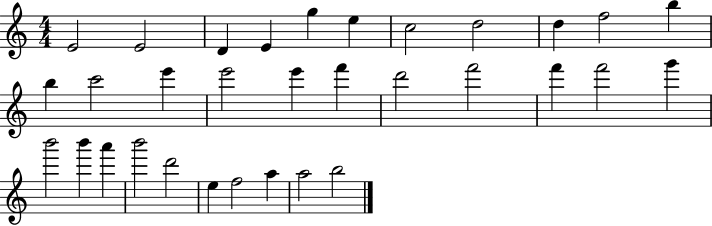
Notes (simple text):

E4/h E4/h D4/q E4/q G5/q E5/q C5/h D5/h D5/q F5/h B5/q B5/q C6/h E6/q E6/h E6/q F6/q D6/h F6/h F6/q F6/h G6/q B6/h B6/q A6/q B6/h D6/h E5/q F5/h A5/q A5/h B5/h